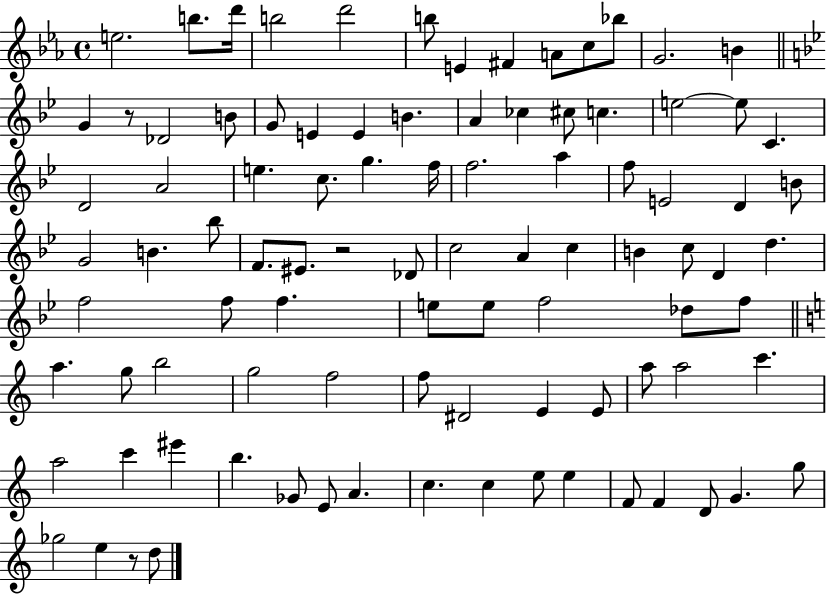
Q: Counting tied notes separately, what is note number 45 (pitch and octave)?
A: Db4